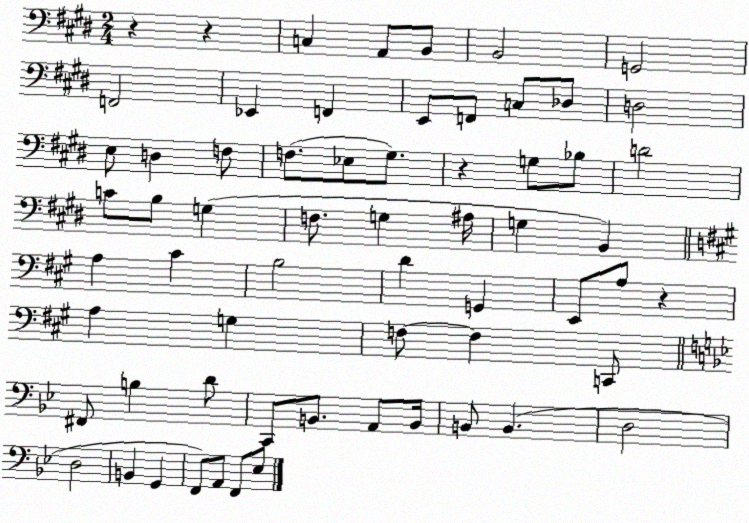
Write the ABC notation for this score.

X:1
T:
M:2/4
L:1/8
K:E clef=bass
z2 z2 | =C,2 A,, B,, | B,,4 | =G,,4 |
=F,,4 | _E,,2 =F,,2 | E,, =F,, =C, _D, | =D,4 |
E, =D,2 =F, | (=F,3/2 _E, G,3/2) | z2 =G, _B, | =D4 |
=C B, (=G,2 | =F,3/2 =G,2 ^A,/2 | =G,2 B,,2) ||
K:A clef=bass
A,2 C2 | B,4 | D2 =G,,2 | E,, A, z2 |
A,2 =G,2 | =F,- =F,2 =C,, ||
K:Bb clef=bass
^F,, =B,2 D | C,, =B,,3/2 A,, =B,,/2 | =B,, (=B,,3 | D,4 |
D,4 | =B,,2 G,,2 | F,,) A,, F,, E, |]